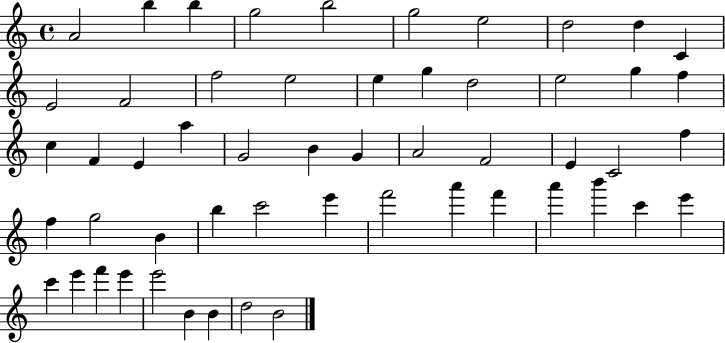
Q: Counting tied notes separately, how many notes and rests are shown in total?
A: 54